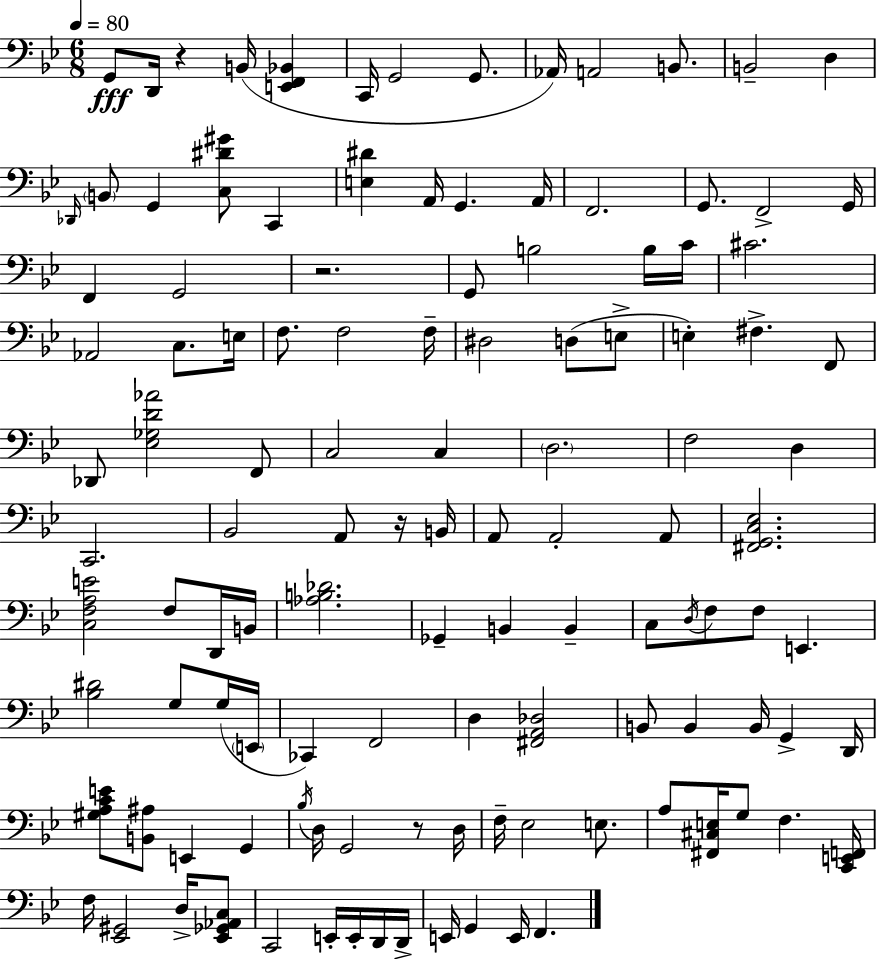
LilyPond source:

{
  \clef bass
  \numericTimeSignature
  \time 6/8
  \key g \minor
  \tempo 4 = 80
  g,8\fff d,16 r4 b,16( <e, f, bes,>4 | c,16 g,2 g,8. | aes,16) a,2 b,8. | b,2-- d4 | \break \grace { des,16 } \parenthesize b,8 g,4 <c dis' gis'>8 c,4 | <e dis'>4 a,16 g,4. a,16 | f,2. | g,8. f,2-> g,16 | \break f,4 g,2 | r2. | g,8 b2 b16 c'16 | cis'2. | \break aes,2 c8. e16 | f8. f2 f16-- | dis2 d8( e8-> | e4-.) fis4.-> f,8 | \break des,8 <ees ges d' aes'>2 f,8 | c2 c4 | \parenthesize d2. | f2 d4 | \break c,2. | bes,2 a,8 r16 b,16 | a,8 a,2-. a,8 | <fis, g, c ees>2. | \break <c f a e'>2 f8 d,16 b,16 | <aes b des'>2. | ges,4-- b,4 b,4-- | c8 \acciaccatura { d16 } f8 f8 e,4. | \break <bes dis'>2 g8 g16( \parenthesize e,16 | ces,4) f,2 | d4 <fis, a, des>2 | b,8 b,4 b,16 g,4-> d,16 | \break <gis a c' e'>8 <b, ais>8 e,4 g,4 | \acciaccatura { bes16 } d16 g,2 r8 d16 | f16-- ees2 e8. | a8 <fis, cis e>16 g8 f4. <c, e, f,>16 | \break f16 <ees, gis,>2 d16-> <ees, ges, aes, c>8 | c,2 e,16-. e,16-. d,16 d,16-> | e,16 g,4 e,16 f,4. | \bar "|."
}